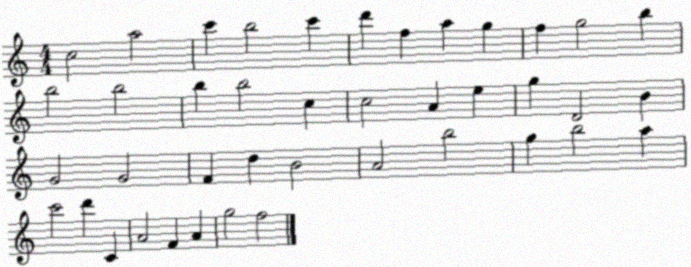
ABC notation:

X:1
T:
M:4/4
L:1/8
K:C
c4 a4 | c'2 b4 c'2 | d'2 f2 a2 g2 | f2 g4 b2 |
b4 b4 | b2 b4 c2 | c4 A2 e2 | g2 D4 B2 |
G4 G4 | F2 d2 B4 | A4 b4 | g2 b4 a2 |
c'4 d'2 C2 | A4 F2 A2 | g4 f4 |]